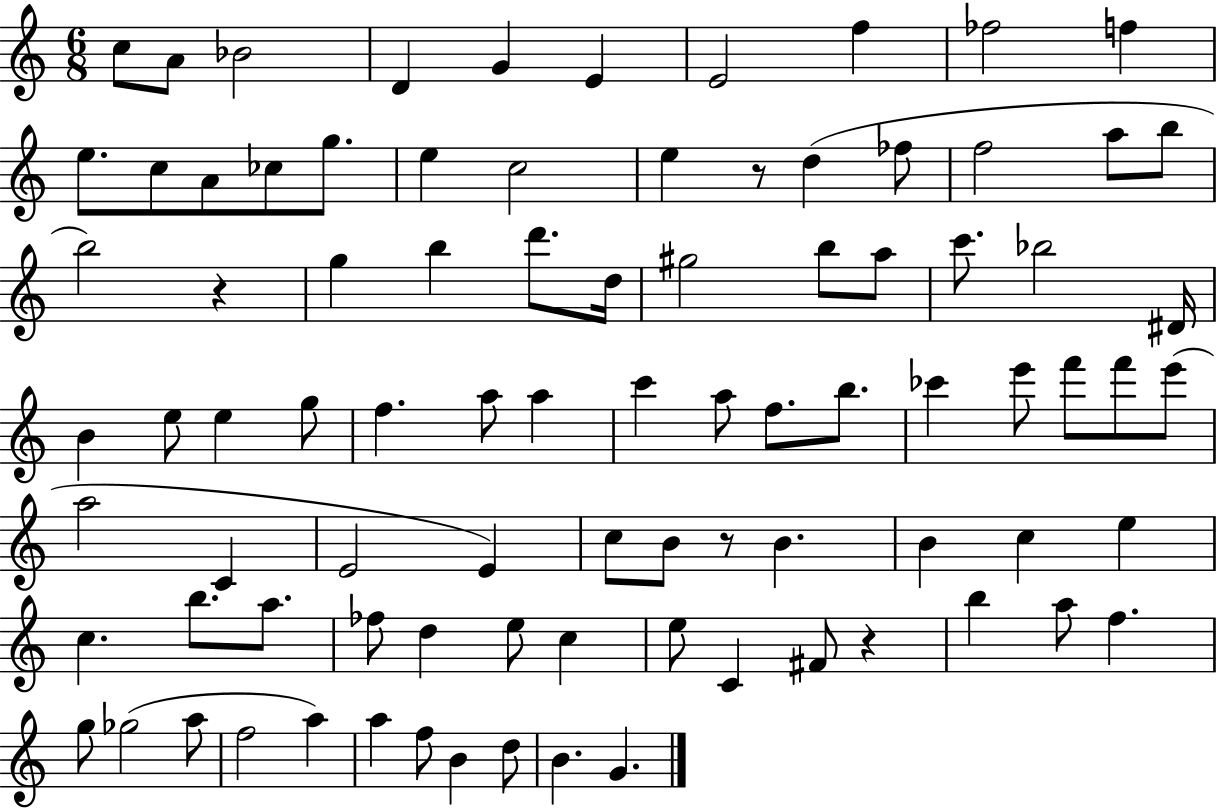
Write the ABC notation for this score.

X:1
T:
M:6/8
L:1/8
K:C
c A _B4 | D2 G2 E2 | E4 f2 | _f4 =f2 |
e3/2 c A _c g3/2 | e2 c4 | e2 z (d2 _f | f4 a b |
b4) z2 | g2 b2 d'3/2 d/2 | ^g4 b a | c'3/2 _b4 ^D/2 |
B2 e e2 g | f3 a a2 | c'2 a f3/2 b3/2 | _c'2 e' f' f' (e' |
a4 C2 | E4 E2) | c B z B3 | B2 c2 e2 |
c3 b3/2 a3/2 | _f d2 e c2 | e C2 ^F z2 | b2 a f3 |
g (_g4 a | f4 a2) | a2 f B2 d | B3 G3 |]